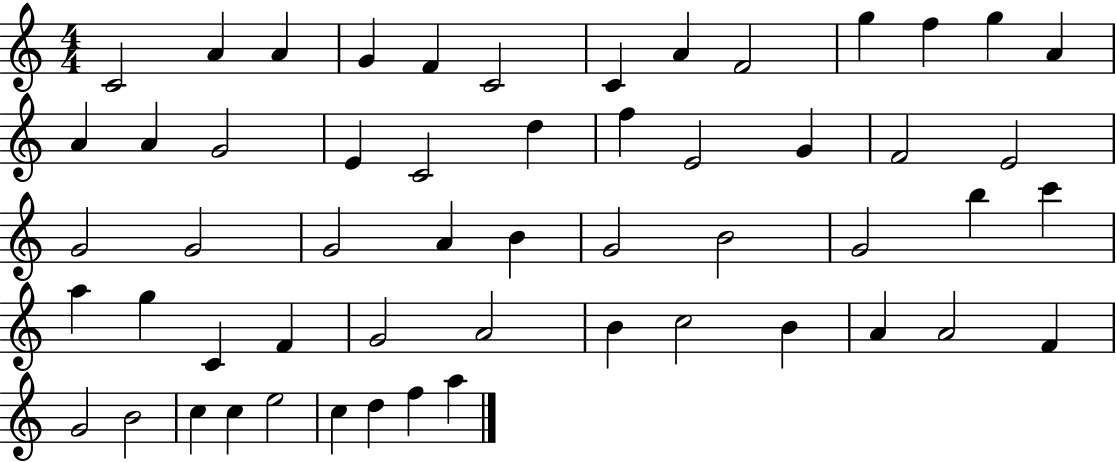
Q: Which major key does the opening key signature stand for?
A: C major